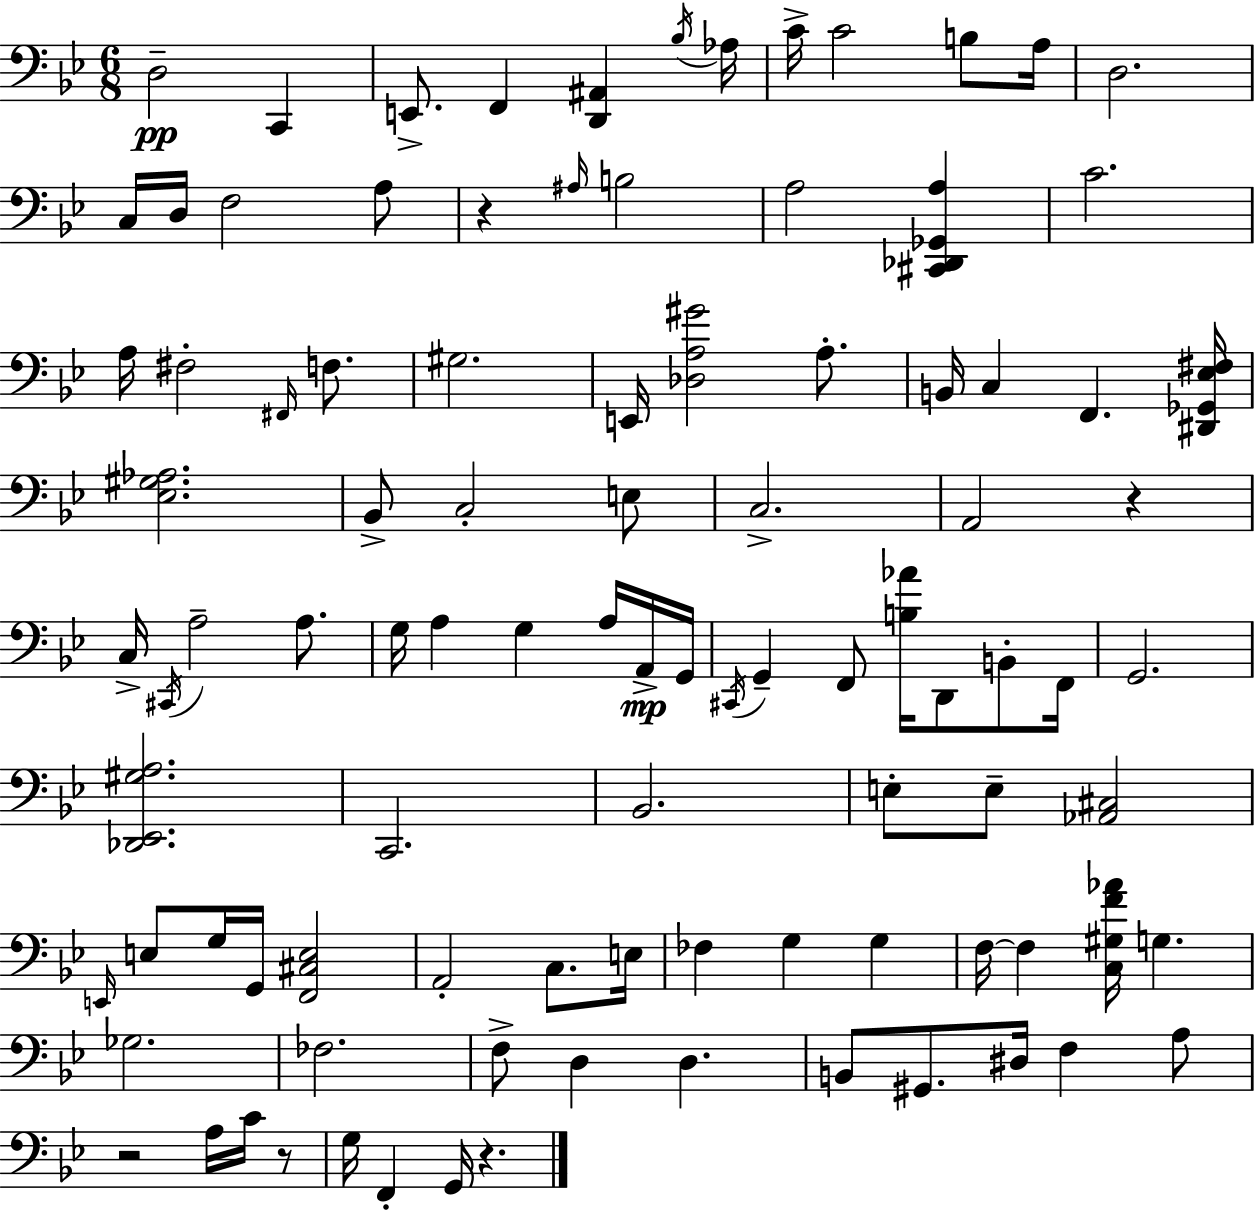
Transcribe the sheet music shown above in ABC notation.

X:1
T:
M:6/8
L:1/8
K:Bb clef=bass
!pp!!tenuto!D,4 C,,2 | !accent!=E,,3/2 F,,2 [D,,^A,,]2 {/B,/2} _A,/2 | !accent!C/2 C4 =B, A,/2 | D,6 |
C,/2 D,/2 F,4 A, | z2 {^A,/2} =B,4 | A,4 [^C,,_D,,_G,,A,]2 | C6 |
A,/2 .^F,4 {^F,,/2} =F,3/2 | ^G,6 | =E,,/2 [_D,A,^G]4 .A,3/2 | =B,,/2 C,2 F,,3 [^D,,_G,,E,^F,]/2 |
[E,^G,_A,]6 | !accent!B,, .C,4 =E, | !accent!C,6 | A,,4 z2 |
!accent!C,/2 {/^C,,/2} !tenuto!A,4 A,3/2 | G,/2 A,2 G,2 A,/2 !mp!!accent!A,,/2 G,,/2 | {/^C,,/2} !tenuto!G,,2 F,, [=B,_A]/2 D,, .=B,, F,,/2 | G,,6 |
[_D,,E,,^G,A,]6 | C,,6 | B,,6 | .=E, !tenuto!=E, [_A,,^C,]4 |
{=E,,/2} =E, G,/2 G,,/2 [F,,^C,=E,]4 | .A,,4 C,3/2 =E,/2 | _F,2 G,2 G,2 | F,/2- F,2 [C,^G,F_A]/2 =G,3 |
_G,6 | _F,6 | !accent!F, D,2 D,3 | =B,, ^G,,3/2 ^D,/2 F,2 A, |
z4 A,/2 C/2 z | G,/2 .F,,2 G,,/2 z3 |]